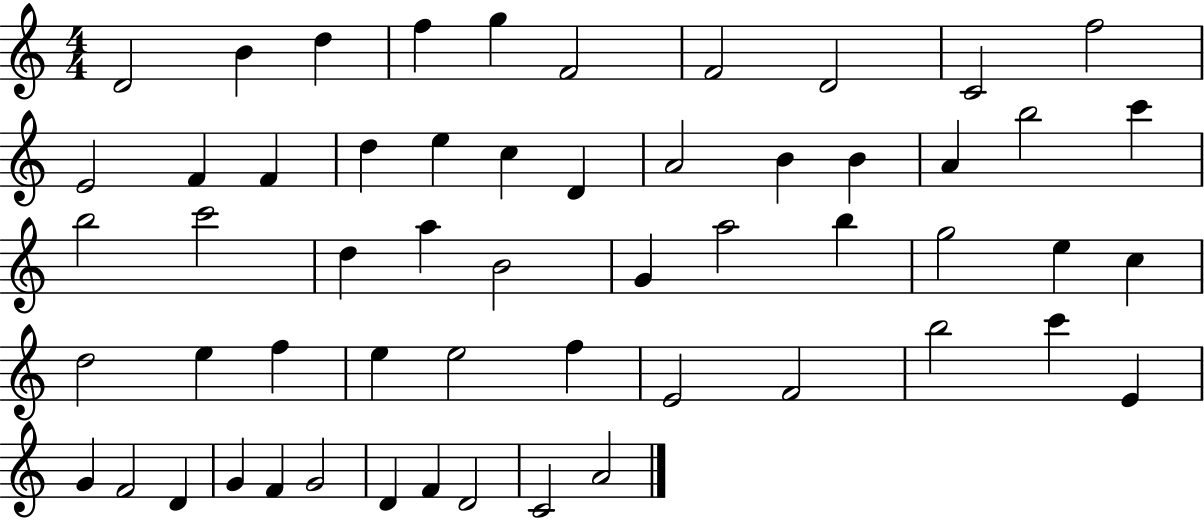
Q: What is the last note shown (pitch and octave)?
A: A4